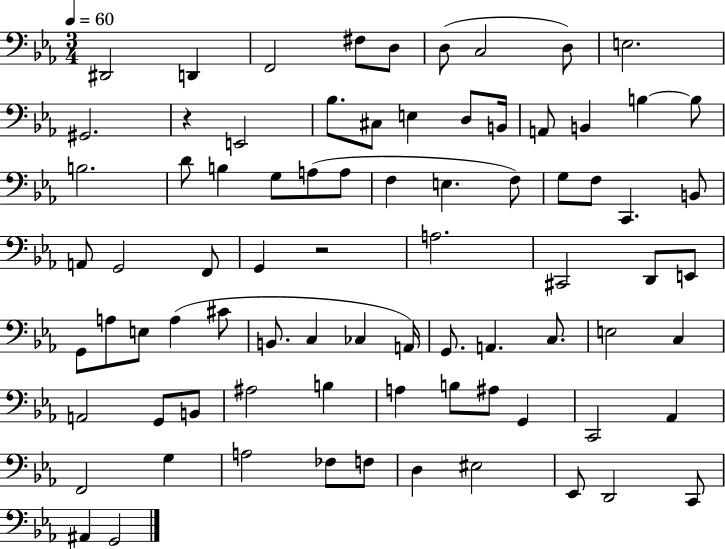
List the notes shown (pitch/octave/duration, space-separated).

D#2/h D2/q F2/h F#3/e D3/e D3/e C3/h D3/e E3/h. G#2/h. R/q E2/h Bb3/e. C#3/e E3/q D3/e B2/s A2/e B2/q B3/q B3/e B3/h. D4/e B3/q G3/e A3/e A3/e F3/q E3/q. F3/e G3/e F3/e C2/q. B2/e A2/e G2/h F2/e G2/q R/h A3/h. C#2/h D2/e E2/e G2/e A3/e E3/e A3/q C#4/e B2/e. C3/q Cb3/q A2/s G2/e. A2/q. C3/e. E3/h C3/q A2/h G2/e B2/e A#3/h B3/q A3/q B3/e A#3/e G2/q C2/h Ab2/q F2/h G3/q A3/h Fb3/e F3/e D3/q E#3/h Eb2/e D2/h C2/e A#2/q G2/h